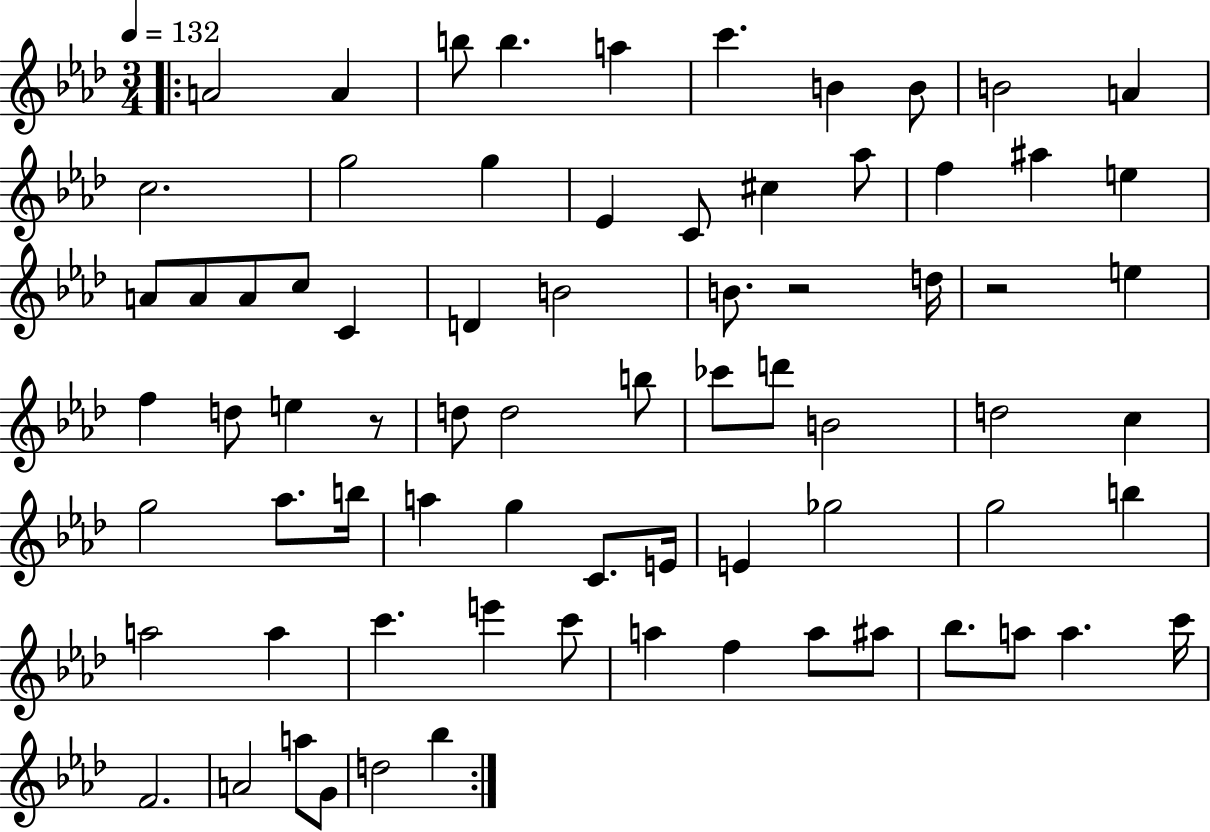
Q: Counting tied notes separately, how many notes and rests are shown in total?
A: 74